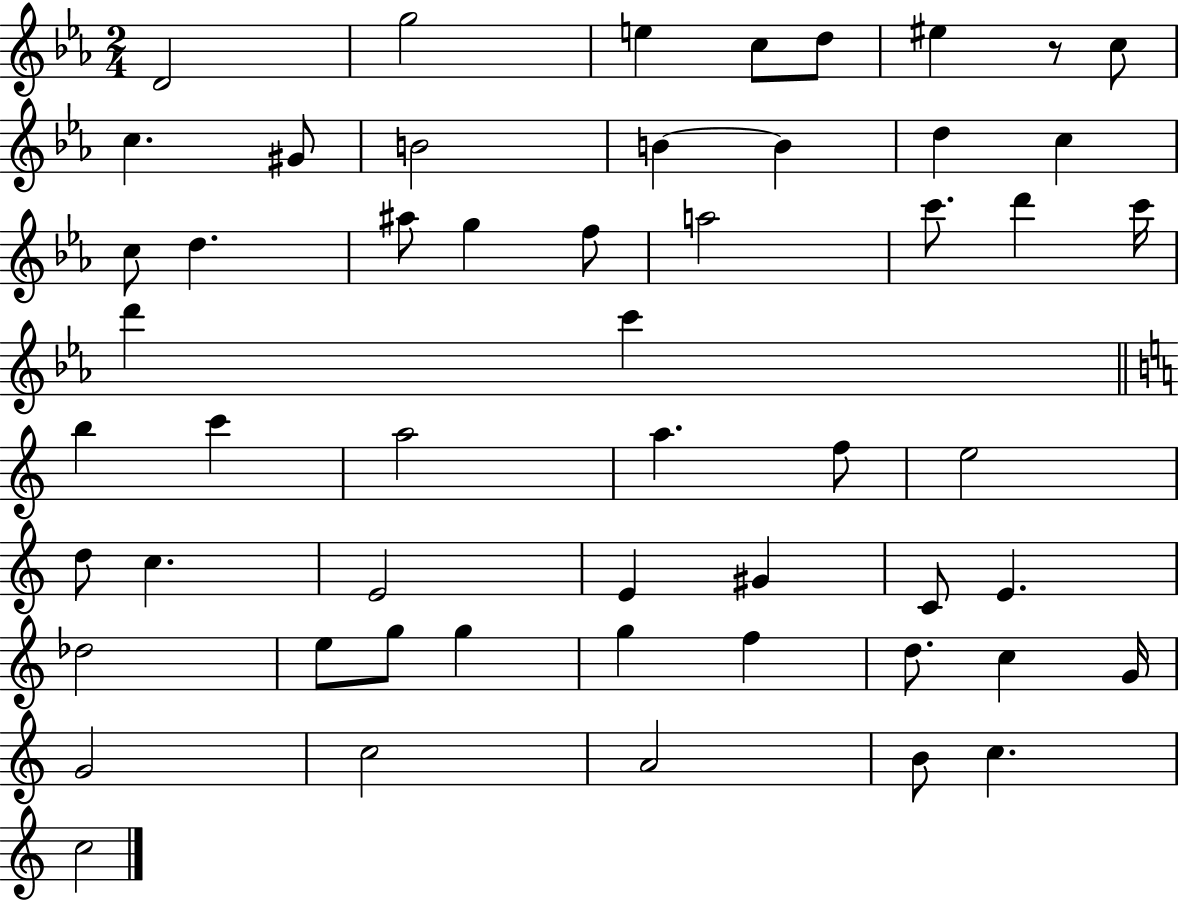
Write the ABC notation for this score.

X:1
T:
M:2/4
L:1/8
K:Eb
D4 | g4 | =e2 c d | ^e2 z c |
c3 ^G | =B4 | =B2- =B2 | d2 c2 |
c d3 | ^a g2 f | =a4 | c'3/2 d'2 c'/2 |
d'2 c'2 ||
K:Am
b2 c'2 | a4 | a3 f | e4 |
d c3 | E4 | E2 ^G2 | C E3 |
_d4 | e g g2 | g2 f2 | d3/2 c2 G/2 |
G4 | c4 | A4 | B c3 |
c4 |]